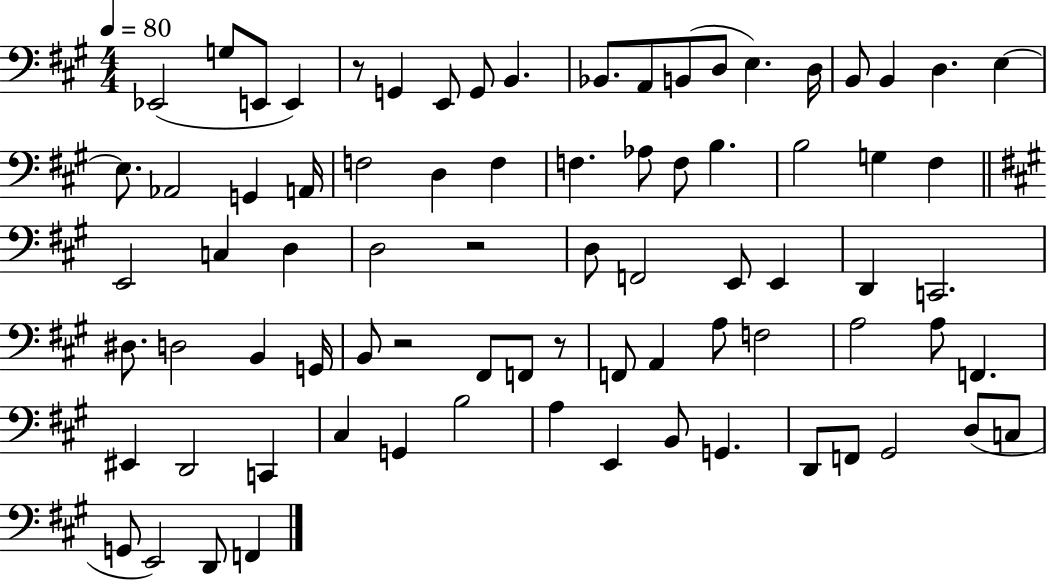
{
  \clef bass
  \numericTimeSignature
  \time 4/4
  \key a \major
  \tempo 4 = 80
  ees,2( g8 e,8 e,4) | r8 g,4 e,8 g,8 b,4. | bes,8. a,8 b,8( d8 e4.) d16 | b,8 b,4 d4. e4~ | \break e8. aes,2 g,4 a,16 | f2 d4 f4 | f4. aes8 f8 b4. | b2 g4 fis4 | \break \bar "||" \break \key a \major e,2 c4 d4 | d2 r2 | d8 f,2 e,8 e,4 | d,4 c,2. | \break dis8. d2 b,4 g,16 | b,8 r2 fis,8 f,8 r8 | f,8 a,4 a8 f2 | a2 a8 f,4. | \break eis,4 d,2 c,4 | cis4 g,4 b2 | a4 e,4 b,8 g,4. | d,8 f,8 gis,2 d8( c8 | \break g,8 e,2) d,8 f,4 | \bar "|."
}